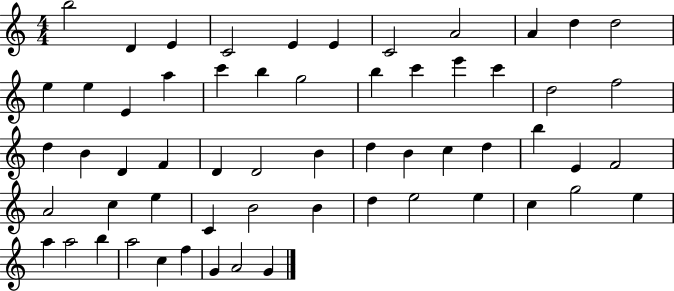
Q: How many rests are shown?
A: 0